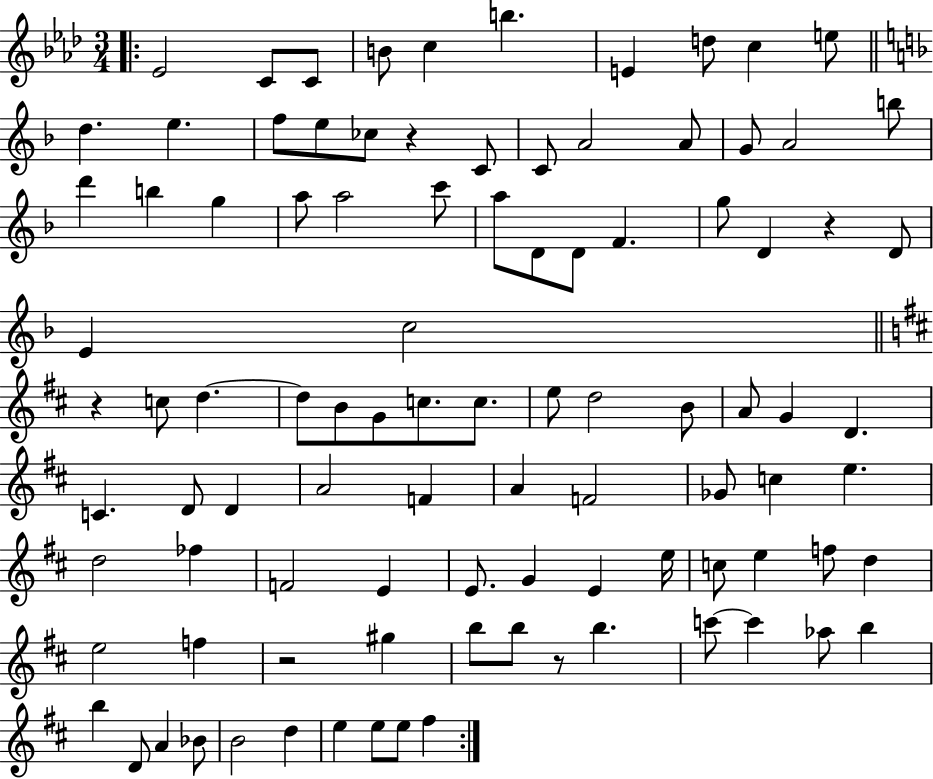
{
  \clef treble
  \numericTimeSignature
  \time 3/4
  \key aes \major
  \repeat volta 2 { \bar ".|:" ees'2 c'8 c'8 | b'8 c''4 b''4. | e'4 d''8 c''4 e''8 | \bar "||" \break \key d \minor d''4. e''4. | f''8 e''8 ces''8 r4 c'8 | c'8 a'2 a'8 | g'8 a'2 b''8 | \break d'''4 b''4 g''4 | a''8 a''2 c'''8 | a''8 d'8 d'8 f'4. | g''8 d'4 r4 d'8 | \break e'4 c''2 | \bar "||" \break \key d \major r4 c''8 d''4.~ | d''8 b'8 g'8 c''8. c''8. | e''8 d''2 b'8 | a'8 g'4 d'4. | \break c'4. d'8 d'4 | a'2 f'4 | a'4 f'2 | ges'8 c''4 e''4. | \break d''2 fes''4 | f'2 e'4 | e'8. g'4 e'4 e''16 | c''8 e''4 f''8 d''4 | \break e''2 f''4 | r2 gis''4 | b''8 b''8 r8 b''4. | c'''8~ c'''4 aes''8 b''4 | \break b''4 d'8 a'4 bes'8 | b'2 d''4 | e''4 e''8 e''8 fis''4 | }
}